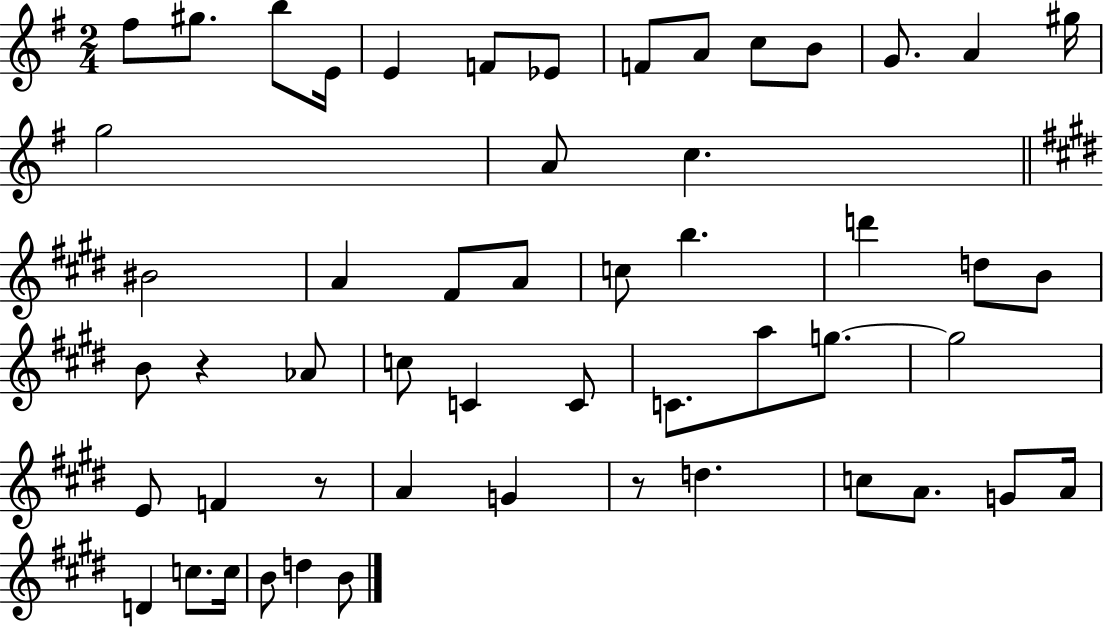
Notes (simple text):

F#5/e G#5/e. B5/e E4/s E4/q F4/e Eb4/e F4/e A4/e C5/e B4/e G4/e. A4/q G#5/s G5/h A4/e C5/q. B#4/h A4/q F#4/e A4/e C5/e B5/q. D6/q D5/e B4/e B4/e R/q Ab4/e C5/e C4/q C4/e C4/e. A5/e G5/e. G5/h E4/e F4/q R/e A4/q G4/q R/e D5/q. C5/e A4/e. G4/e A4/s D4/q C5/e. C5/s B4/e D5/q B4/e